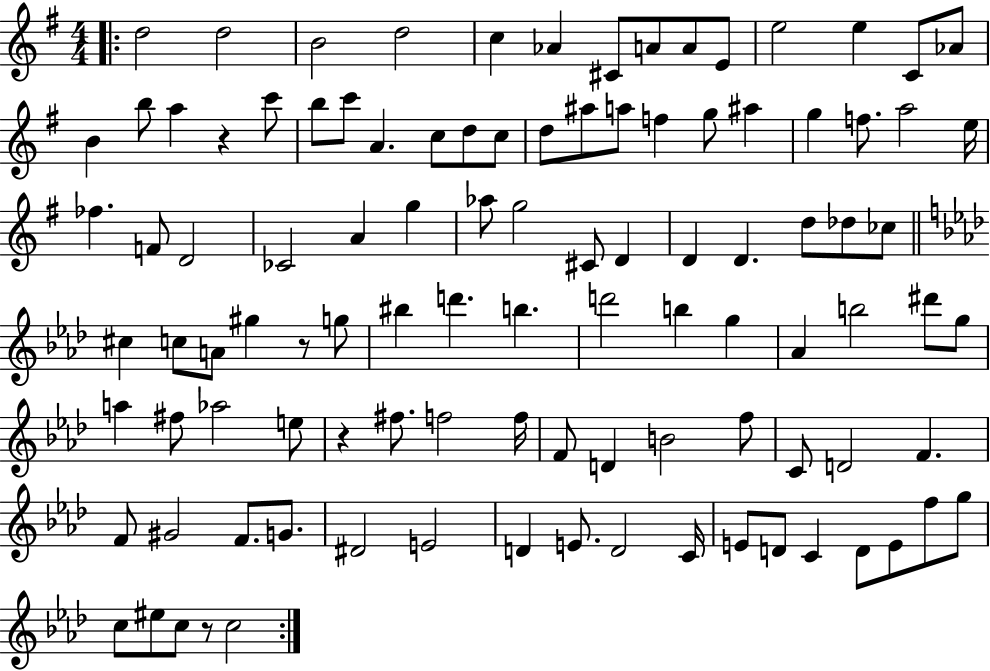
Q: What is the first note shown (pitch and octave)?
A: D5